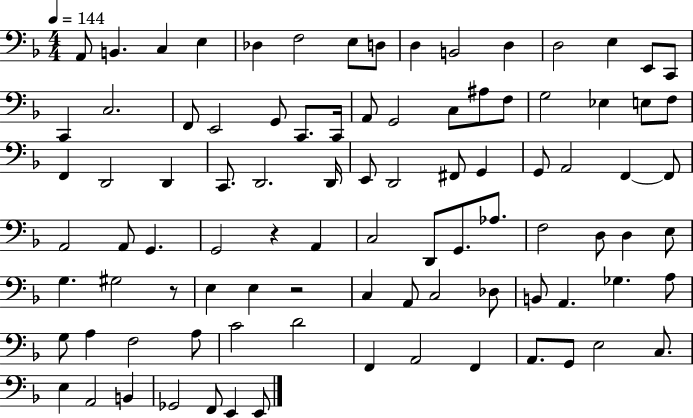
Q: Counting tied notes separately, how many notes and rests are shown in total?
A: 93